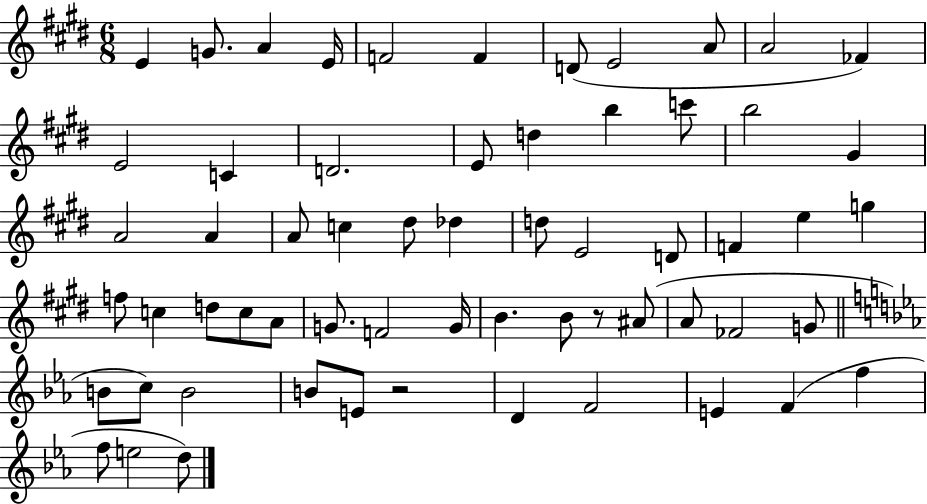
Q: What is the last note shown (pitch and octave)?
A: D5